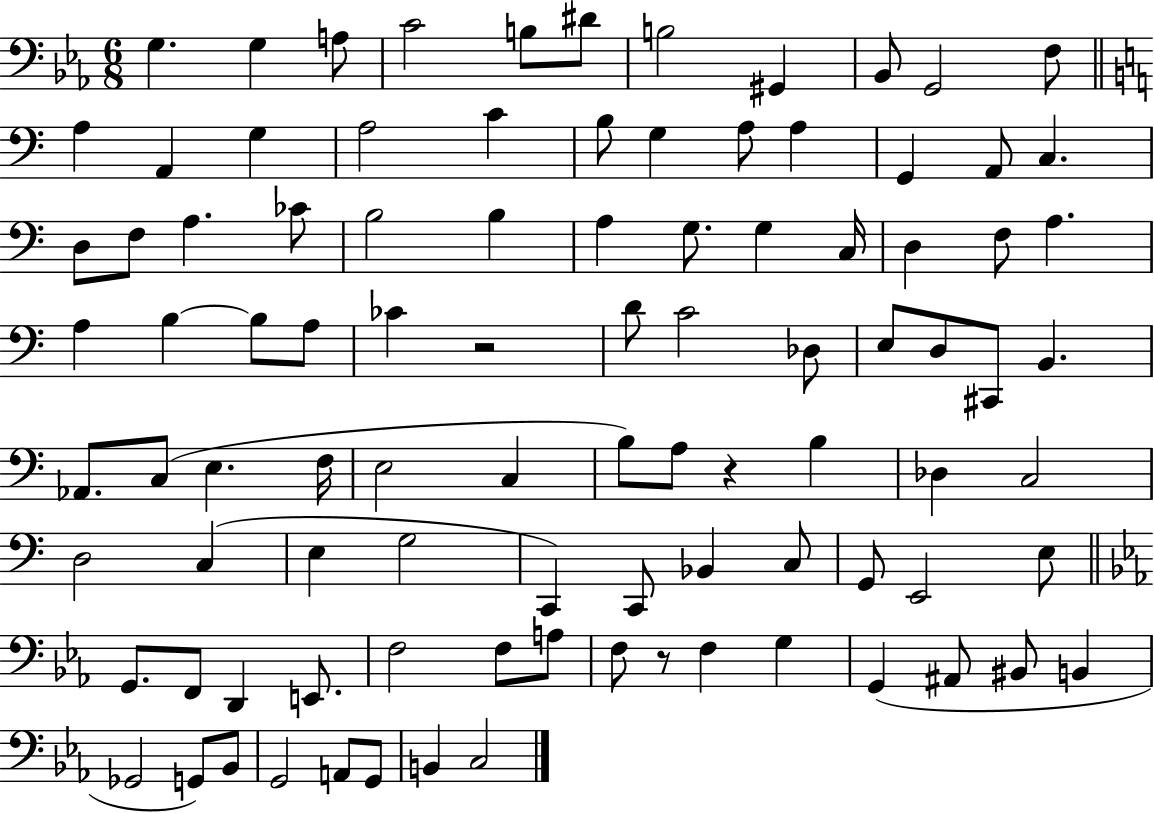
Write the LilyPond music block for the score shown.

{
  \clef bass
  \numericTimeSignature
  \time 6/8
  \key ees \major
  g4. g4 a8 | c'2 b8 dis'8 | b2 gis,4 | bes,8 g,2 f8 | \break \bar "||" \break \key c \major a4 a,4 g4 | a2 c'4 | b8 g4 a8 a4 | g,4 a,8 c4. | \break d8 f8 a4. ces'8 | b2 b4 | a4 g8. g4 c16 | d4 f8 a4. | \break a4 b4~ b8 a8 | ces'4 r2 | d'8 c'2 des8 | e8 d8 cis,8 b,4. | \break aes,8. c8( e4. f16 | e2 c4 | b8) a8 r4 b4 | des4 c2 | \break d2 c4( | e4 g2 | c,4) c,8 bes,4 c8 | g,8 e,2 e8 | \break \bar "||" \break \key c \minor g,8. f,8 d,4 e,8. | f2 f8 a8 | f8 r8 f4 g4 | g,4( ais,8 bis,8 b,4 | \break ges,2 g,8) bes,8 | g,2 a,8 g,8 | b,4 c2 | \bar "|."
}